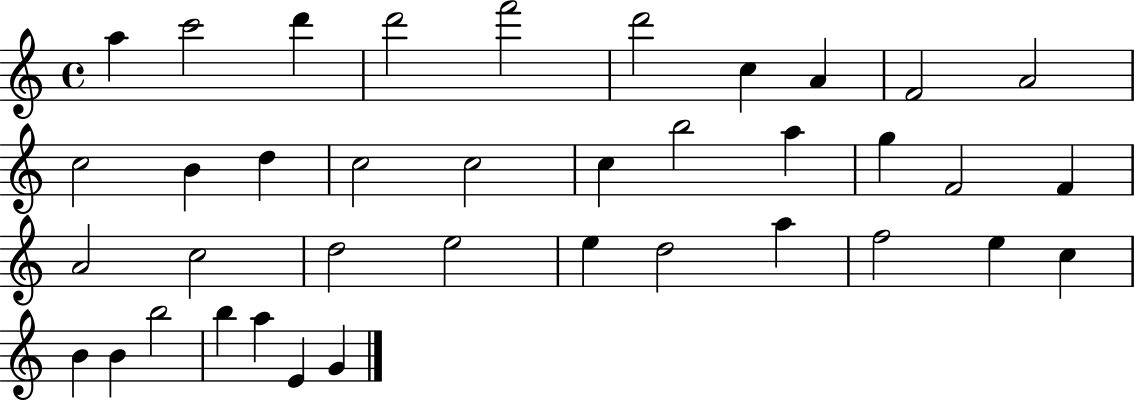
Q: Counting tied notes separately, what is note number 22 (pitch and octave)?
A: A4